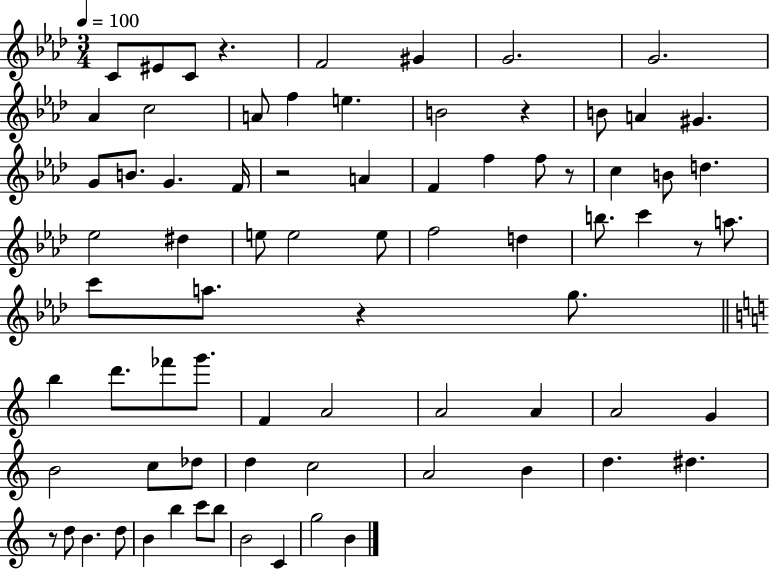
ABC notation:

X:1
T:
M:3/4
L:1/8
Q:1/4=100
K:Ab
C ^E C z3 | F4 ^G2 | G6 | G6 |
A2 c4 | =A f2 =e3 | =B4 z2 | =B =A2 ^G3 |
G =B3/2 G3 F/2 | z4 =A2 | F2 f2 f z | c2 =B =d3 |
e4 ^d2 | =e =e4 =e | f4 =d2 | =b3/2 c'2 z =a3/2 |
c' =a3/2 z2 g3/2 ||
K:Am
b2 d'3/2 _f' g'3/2 | F2 A4 | A4 A2 | A4 G2 |
B4 c _d | d2 c4 | A4 B2 | d3 ^d3 |
z d B3 d | B2 b2 c' b | B4 C2 | g4 B2 |]